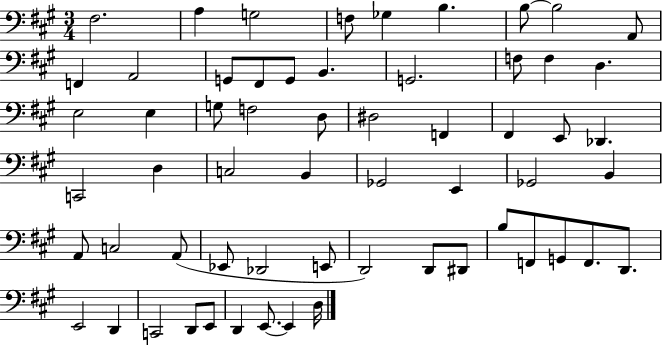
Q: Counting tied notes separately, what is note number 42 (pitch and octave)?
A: Db2